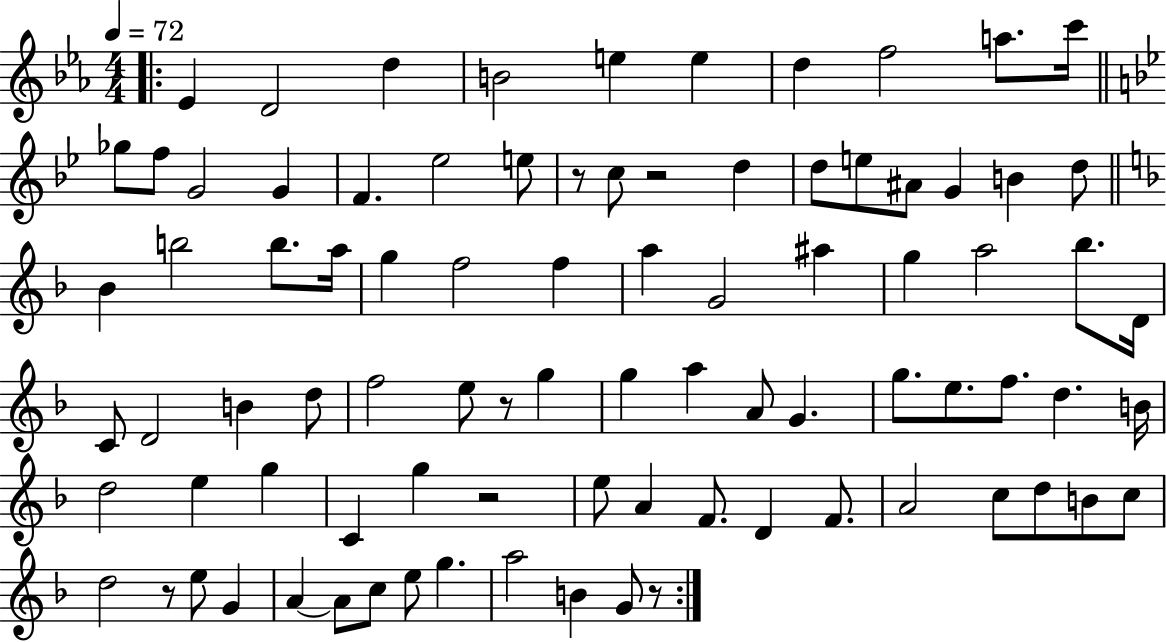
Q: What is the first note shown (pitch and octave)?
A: Eb4